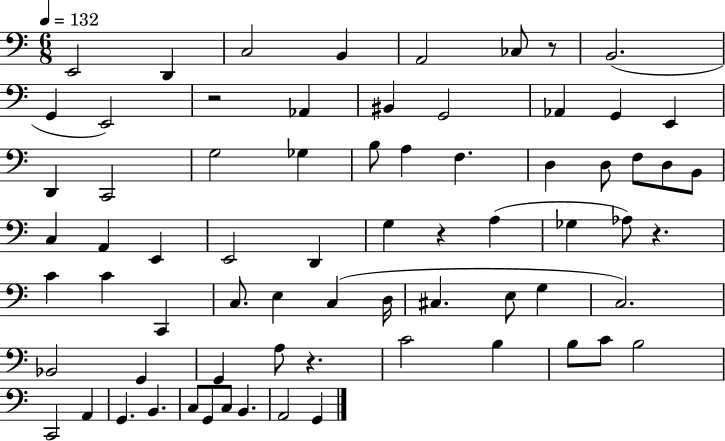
X:1
T:
M:6/8
L:1/8
Q:1/4=132
K:C clef=bass
E,,4 D,,2 | C,4 B,,2 | A,,4 _C, z | (B,,6 |
G,,2 E,,4) | z4 _A,,2 | ^B,,2 G,,4 | _A,,2 G,,2 E,,2 |
D,,2 C,,4 | G,4 _G,2 | B, A,2 F,3 | D,2 D, F, D, B,, |
C,2 A,,2 E,,2 | E,,4 D,,2 | G,2 z2 (A,2 | _G,2 _A,) z3 |
C2 C2 C,,2 | C,3/2 E,2 (C,2 D,/2 | ^C,3 E, G,2 | C,6) |
_B,,4 G,,2 | G,,2 A, z3 | C4 B,2 | B, C B,4 |
C,,4 A,,2 | G,,3 B,,3 | C, G,, C, B,,3 | A,,4 G,,2 |]